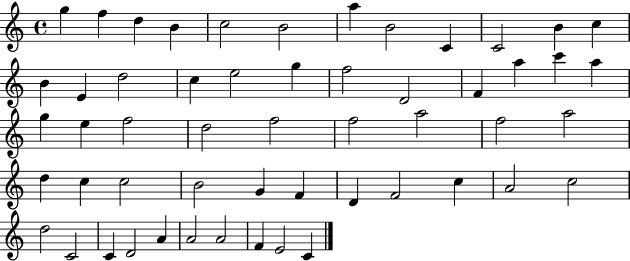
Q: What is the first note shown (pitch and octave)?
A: G5